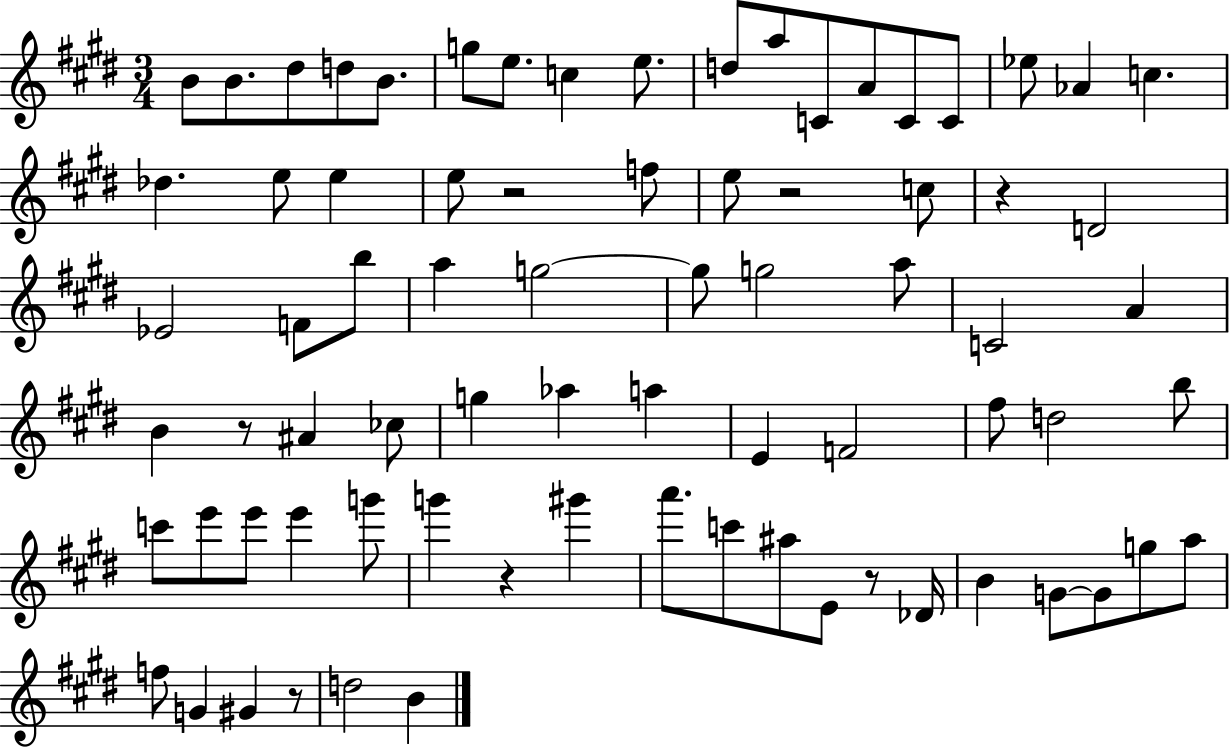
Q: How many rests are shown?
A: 7